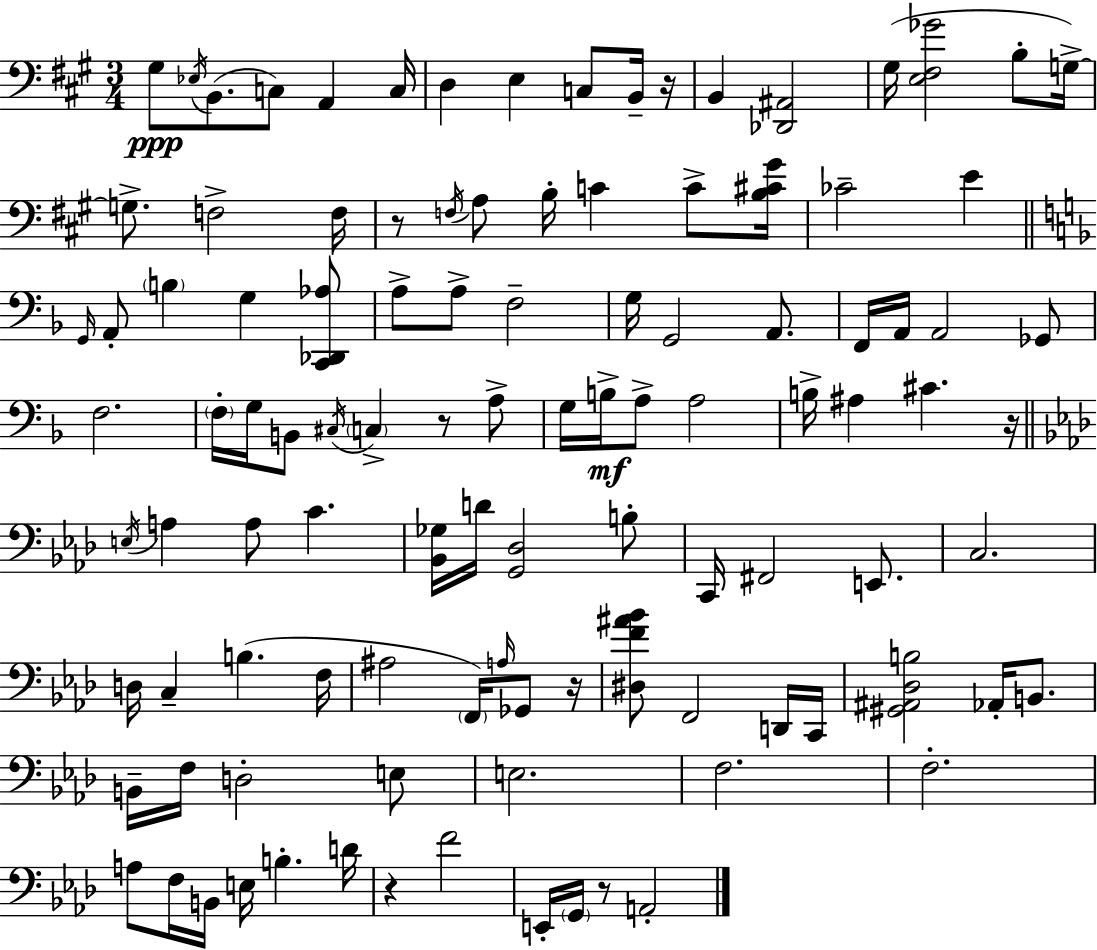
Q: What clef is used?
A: bass